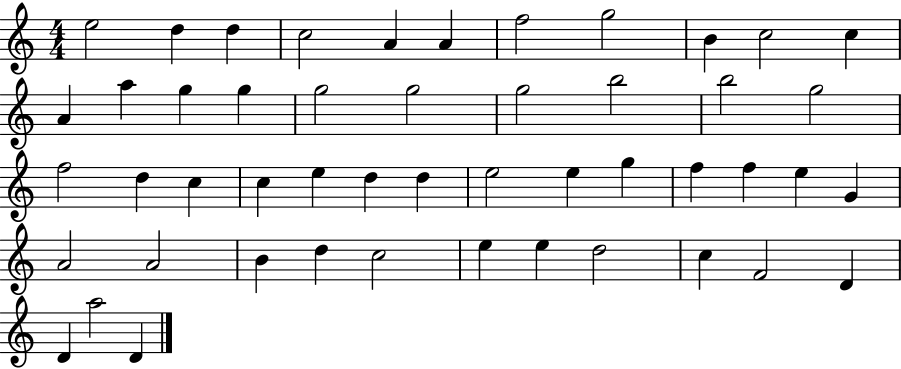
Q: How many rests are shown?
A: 0